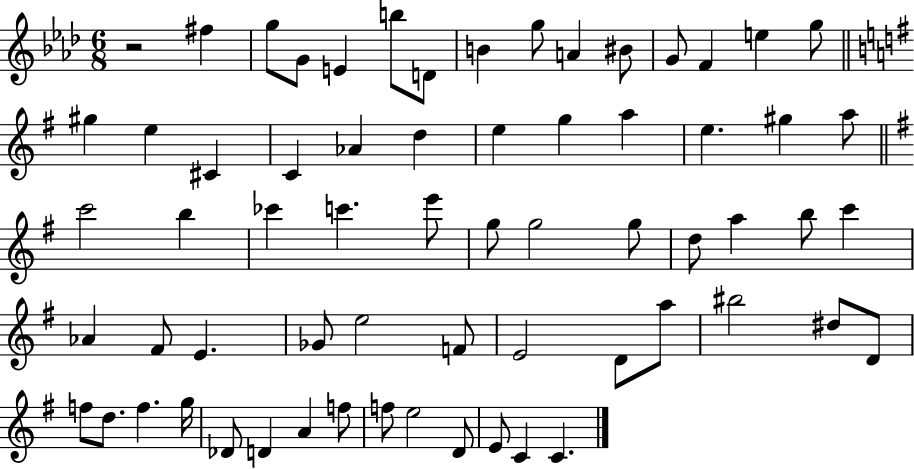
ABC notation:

X:1
T:
M:6/8
L:1/8
K:Ab
z4 ^f2 | g G =E2 =b =D | =B2 g =A2 ^B | G F2 =e2 g ||
K:G
^g2 e2 ^C2 | C2 _A2 d2 | e2 g2 a2 | e3 ^g2 a ||
K:G
c'4 b2 | _c'2 =c'3 e' | g g4 g | d a2 b c'2 |
_A2 F E3 | _G e4 =F | E4 D a | ^b4 ^d =D |
=f d3/2 =f3 g/2 | _D =D2 A2 =f | =f e4 D | E C2 C3 |]